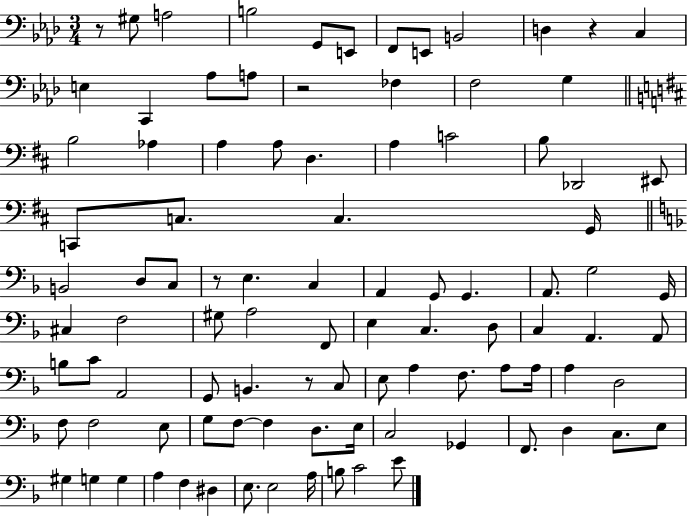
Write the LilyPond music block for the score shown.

{
  \clef bass
  \numericTimeSignature
  \time 3/4
  \key aes \major
  r8 gis8 a2 | b2 g,8 e,8 | f,8 e,8 b,2 | d4 r4 c4 | \break e4 c,4 aes8 a8 | r2 fes4 | f2 g4 | \bar "||" \break \key d \major b2 aes4 | a4 a8 d4. | a4 c'2 | b8 des,2 eis,8 | \break c,8 c8. c4. g,16 | \bar "||" \break \key d \minor b,2 d8 c8 | r8 e4. c4 | a,4 g,8 g,4. | a,8. g2 g,16 | \break cis4 f2 | gis8 a2 f,8 | e4 c4. d8 | c4 a,4. a,8 | \break b8 c'8 a,2 | g,8 b,4. r8 c8 | e8 a4 f8. a8 a16 | a4 d2 | \break f8 f2 e8 | g8 f8~ f4 d8. e16 | c2 ges,4 | f,8. d4 c8. e8 | \break gis4 g4 g4 | a4 f4 dis4 | e8. e2 a16 | b8 c'2 e'8 | \break \bar "|."
}